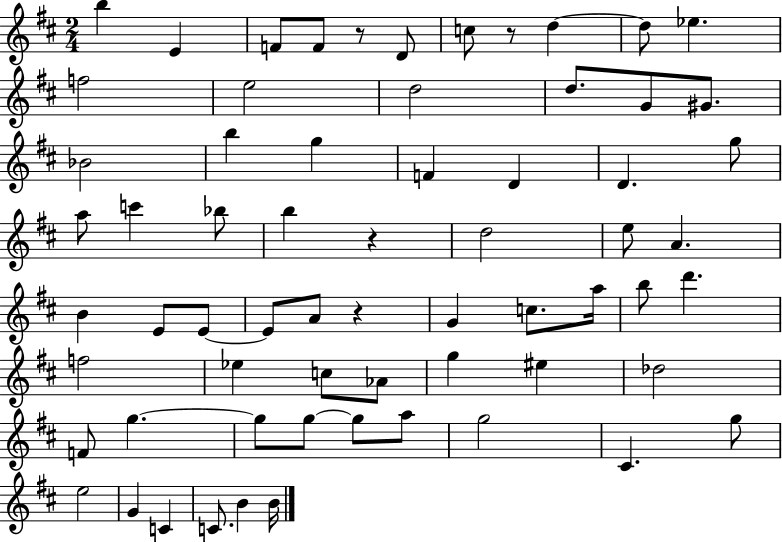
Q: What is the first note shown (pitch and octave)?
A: B5